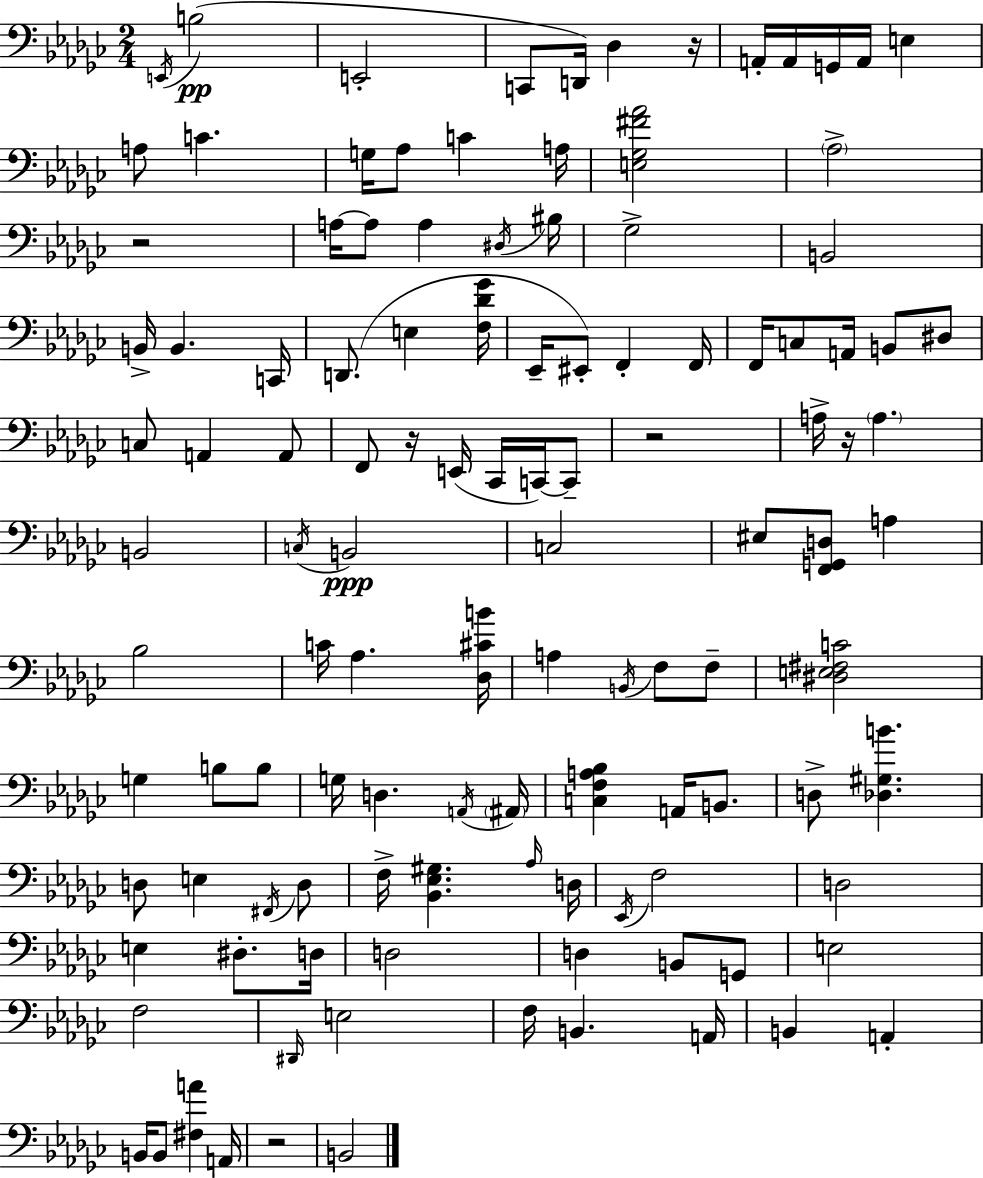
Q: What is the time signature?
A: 2/4